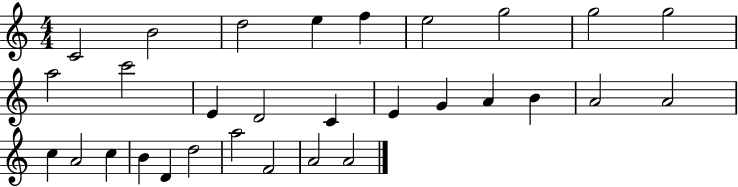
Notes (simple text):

C4/h B4/h D5/h E5/q F5/q E5/h G5/h G5/h G5/h A5/h C6/h E4/q D4/h C4/q E4/q G4/q A4/q B4/q A4/h A4/h C5/q A4/h C5/q B4/q D4/q D5/h A5/h F4/h A4/h A4/h